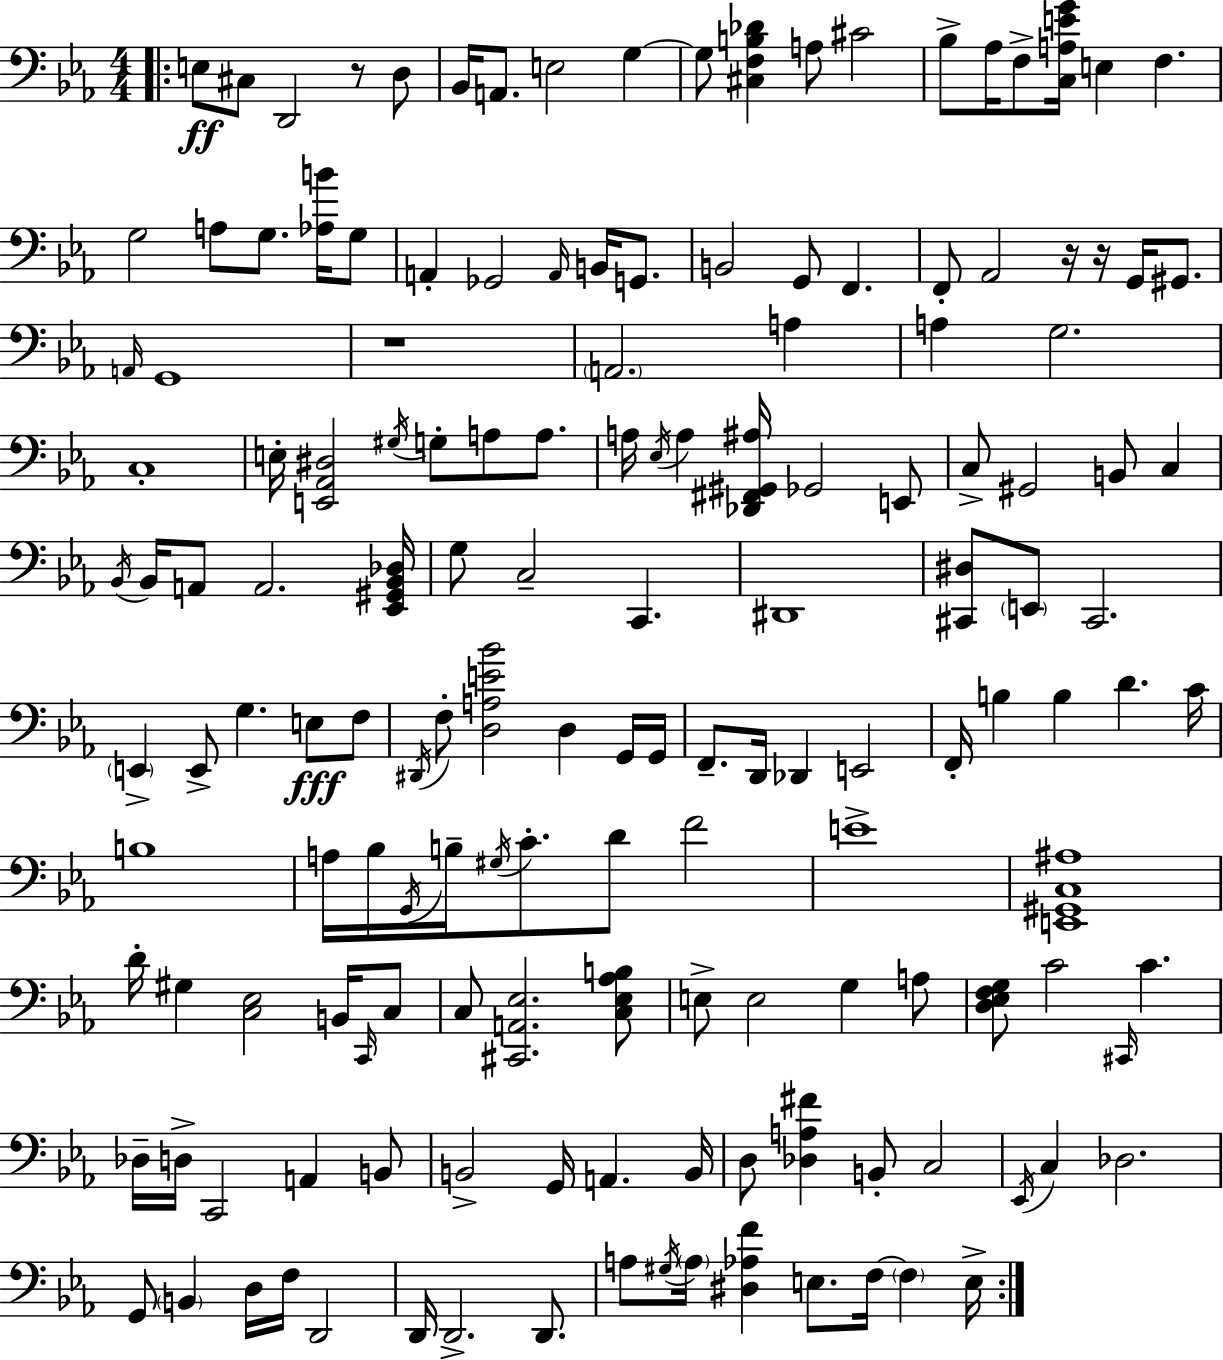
E3/e C#3/e D2/h R/e D3/e Bb2/s A2/e. E3/h G3/q G3/e [C#3,F3,B3,Db4]/q A3/e C#4/h Bb3/e Ab3/s F3/e [C3,A3,E4,G4]/s E3/q F3/q. G3/h A3/e G3/e. [Ab3,B4]/s G3/e A2/q Gb2/h {A2/s} B2/s G2/e. B2/h G2/e F2/q. F2/e Ab2/h R/s R/s G2/s G#2/e. {A2/s} G2/w R/w A2/h. A3/q A3/q G3/h. C3/w E3/s [E2,Ab2,D#3]/h {G#3/s} G3/e A3/e A3/e. A3/s {Eb3/s} A3/q [Db2,F#2,G#2,A#3]/s Gb2/h E2/e C3/e G#2/h B2/e C3/q {Bb2/s} Bb2/s A2/e A2/h. [Eb2,G#2,Bb2,Db3]/s G3/e C3/h C2/q. D#2/w [C#2,D#3]/e E2/e C#2/h. E2/q E2/e G3/q. E3/e F3/e {D#2/s} F3/e [D3,A3,E4,Bb4]/h D3/q G2/s G2/s F2/e. D2/s Db2/q E2/h F2/s B3/q B3/q D4/q. C4/s B3/w A3/s Bb3/s {G2/s} B3/s {G#3/s} C4/e. D4/e F4/h E4/w [E2,G#2,C3,A#3]/w D4/s G#3/q [C3,Eb3]/h B2/s {C2/s} C3/e C3/e [C#2,A2,Eb3]/h. [C3,Eb3,Ab3,B3]/e E3/e E3/h G3/q A3/e [D3,Eb3,F3,G3]/e C4/h {C#2/s} C4/q. Db3/s D3/s C2/h A2/q B2/e B2/h G2/s A2/q. B2/s D3/e [Db3,A3,F#4]/q B2/e C3/h {Eb2/s} C3/q Db3/h. G2/e B2/q D3/s F3/s D2/h D2/s D2/h. D2/e. A3/e {G#3/s} A3/s [D#3,Ab3,F4]/q E3/e. F3/s F3/q E3/s